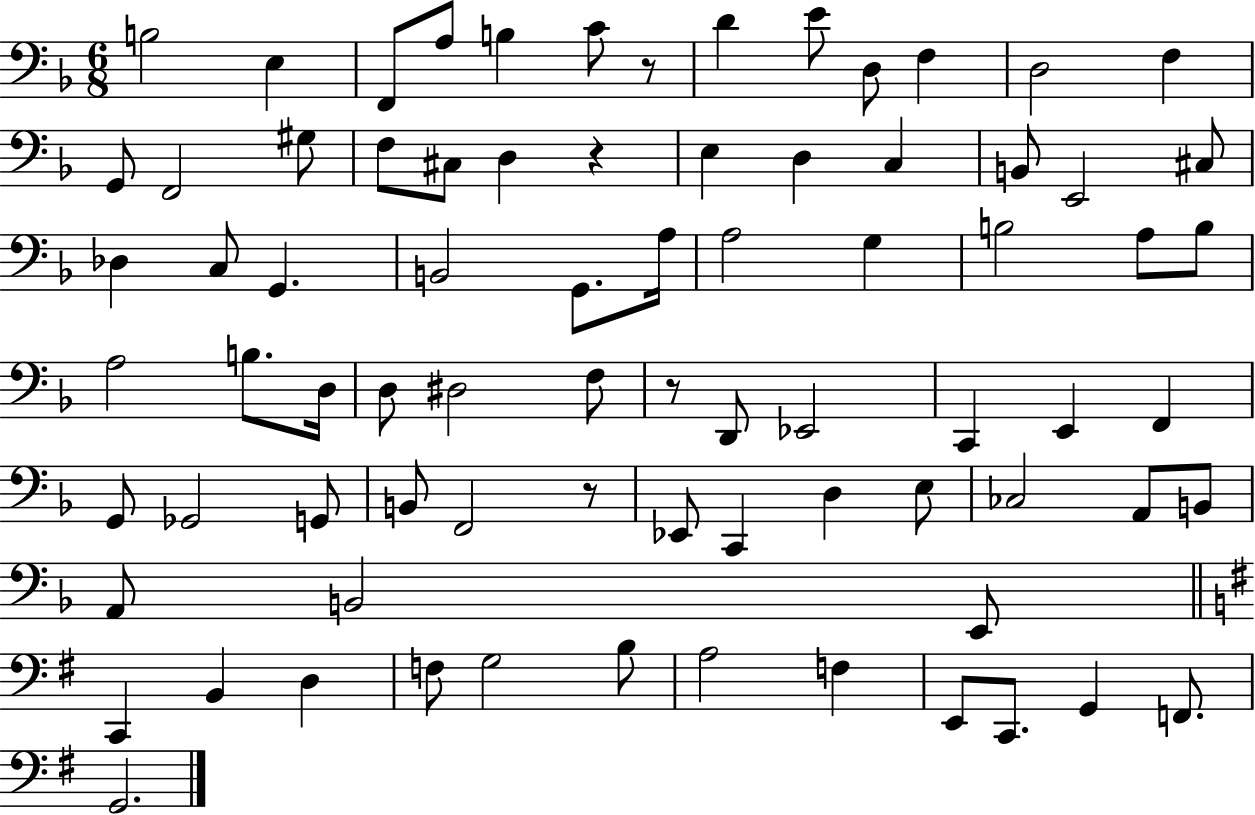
{
  \clef bass
  \numericTimeSignature
  \time 6/8
  \key f \major
  b2 e4 | f,8 a8 b4 c'8 r8 | d'4 e'8 d8 f4 | d2 f4 | \break g,8 f,2 gis8 | f8 cis8 d4 r4 | e4 d4 c4 | b,8 e,2 cis8 | \break des4 c8 g,4. | b,2 g,8. a16 | a2 g4 | b2 a8 b8 | \break a2 b8. d16 | d8 dis2 f8 | r8 d,8 ees,2 | c,4 e,4 f,4 | \break g,8 ges,2 g,8 | b,8 f,2 r8 | ees,8 c,4 d4 e8 | ces2 a,8 b,8 | \break a,8 b,2 e,8 | \bar "||" \break \key e \minor c,4 b,4 d4 | f8 g2 b8 | a2 f4 | e,8 c,8. g,4 f,8. | \break g,2. | \bar "|."
}